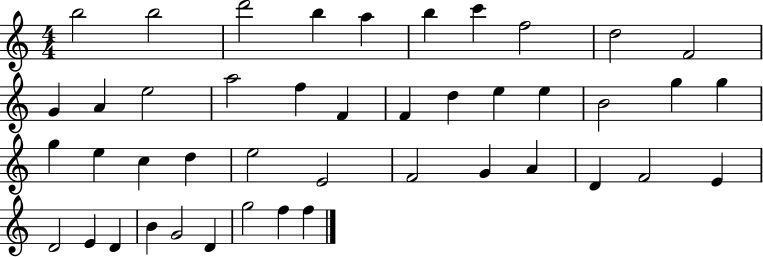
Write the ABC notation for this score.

X:1
T:
M:4/4
L:1/8
K:C
b4 b4 | d'4 b2 a2 | b2 c'2 f4 | d4 F4 |
G2 A2 e4 | a4 f2 F2 | F2 d2 e2 e2 | B4 g2 g2 |
g2 e2 c2 d2 | e4 E4 | F4 G2 A2 | D2 F4 E2 |
D4 E2 D2 | B2 G4 D2 | g4 f2 f2 |]